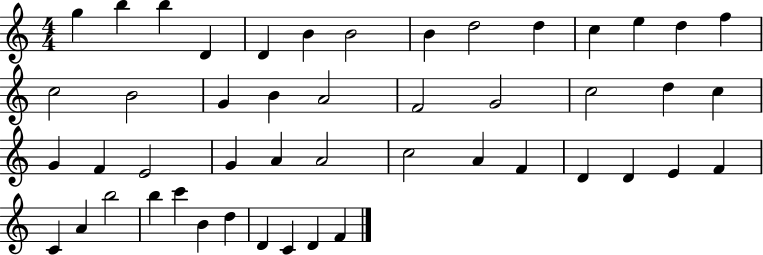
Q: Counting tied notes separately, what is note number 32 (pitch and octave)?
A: A4